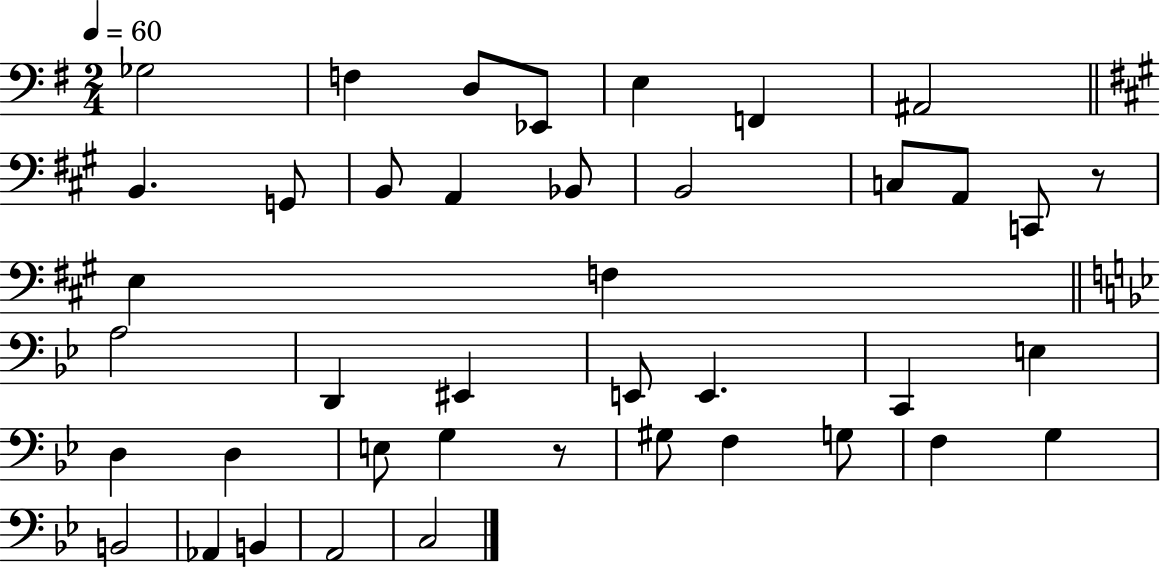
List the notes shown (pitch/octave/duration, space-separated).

Gb3/h F3/q D3/e Eb2/e E3/q F2/q A#2/h B2/q. G2/e B2/e A2/q Bb2/e B2/h C3/e A2/e C2/e R/e E3/q F3/q A3/h D2/q E#2/q E2/e E2/q. C2/q E3/q D3/q D3/q E3/e G3/q R/e G#3/e F3/q G3/e F3/q G3/q B2/h Ab2/q B2/q A2/h C3/h